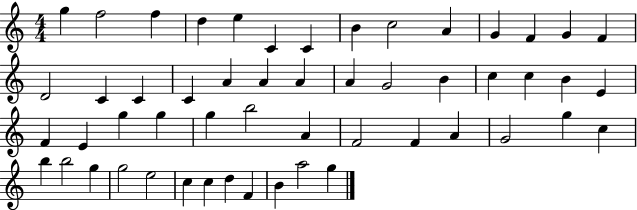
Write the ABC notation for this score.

X:1
T:
M:4/4
L:1/8
K:C
g2 f4 f2 | d2 e2 C2 C2 | B2 c4 A2 | G2 F2 G2 F2 |
D4 C2 C2 | C2 A2 A2 A2 | A2 G4 B2 | c2 c2 B2 E2 |
F2 E2 g2 g2 | g2 b4 A2 | F4 F2 A2 | G4 g2 c2 |
b2 b4 g2 | g4 e4 | c2 c2 d2 F2 | B2 a4 g2 |]